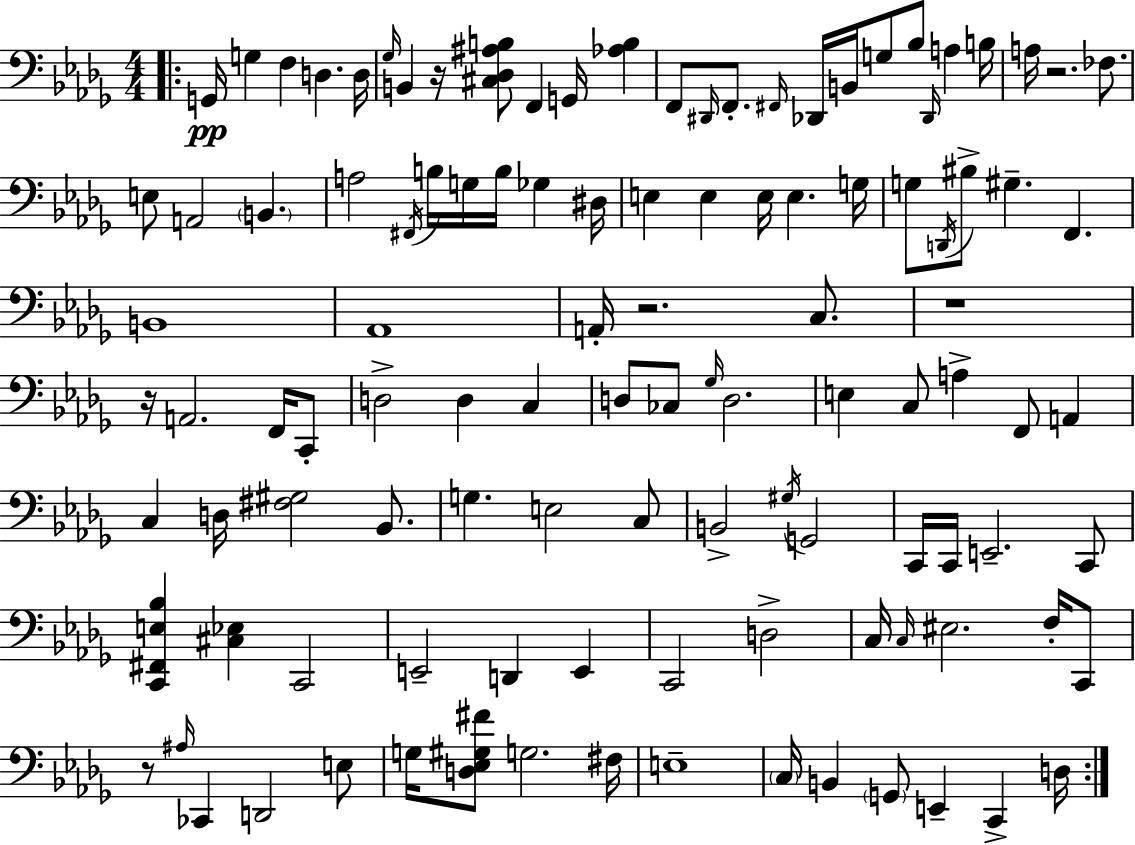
X:1
T:
M:4/4
L:1/8
K:Bbm clef=bass
|: !pp!=G,,/2 =G,2 F,2 =D,3 =D,/2 | {G,/2} =B,,2 z/2 [^C,D,^A,=B,] F,,2 =G,,/2 [_A,=B,]2 | F,, {^D,,/2} .F,,3/2 {^F,,/2} _D,,/2 =B,,/2 =G, _B, {_D,,/2} =A,2 =B,/2 | =A,/2 z6 _F,3/2 |
=E, =A,,4 =B,,3 | =A,4 {/^F,,/2} =B,/2 =G,/2 =B,/2 _G,2 ^D,/2 | =E,2 =E,2 =E,/2 =E,3 =G,/2 | =G, {/=D,,/2} !accent!^B, !tenuto!^G,3 F,,3 |
=B,,8 | A,,8 | .=A,,/2 z6 C,3/2 | z8 |
z/2 =A,,6 F,,/2 .C,, | !accent!=D,4 =D,2 C,2 | =D, _C, {G,/2} =D,6 | =E,2 C, !accent!=A,2 F,, =A,,2 |
C,2 =D,/2 [^F,^G,]4 B,,3/2 | =G,3 =E,4 C, | !accent!=B,,4 {/^G,/2} =G,,4 | C,,/2 C,,/2 !tenuto!=E,,6 C,, |
[C,,^F,,=E,B,]2 [^C,_E,]2 =C,,4 | !tenuto!=E,,4 =D,,2 =E,,2 | C,,4 !accent!=D,4 | C,/2 {C,/2} ^E,6 .F,/2 C,, |
z {^A,/2} _C,,2 =D,,4 =E, | =G,/2 [=D,E,^G,^F] =G,6 ^F,/2 | !tenuto!=E,8 | C,/2 =B,,2 =G,, !tenuto!=E,,2 !accent!C,,2 =D,/2 :|